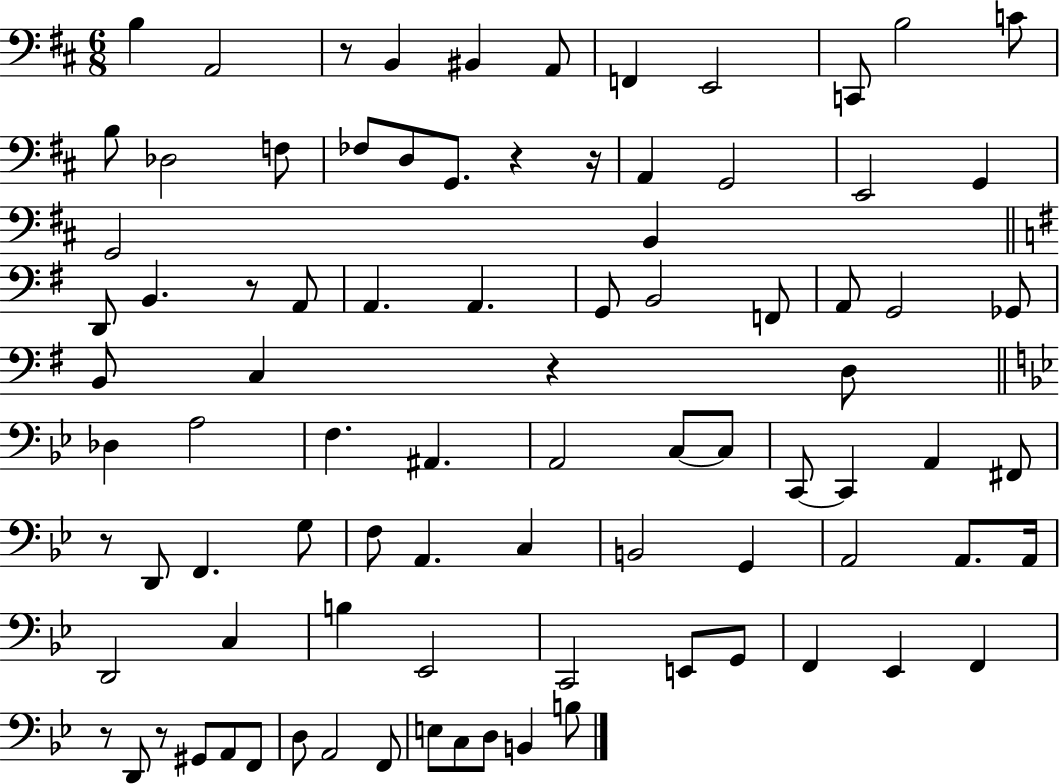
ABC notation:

X:1
T:
M:6/8
L:1/8
K:D clef=bass
B,2 A,,4 | z B,,2 ^B,,2 A,, | =F,,2 E,,4 | =C,, B,4 =C |
B, _D,4 =F, | _F, D, G,,3/2 z2 z/2 | A,,2 G,,4 | E,,4 G,,2 |
G,,4 B,,2 ||
K:Em clef=bass
D,, B,,3 z A,, | A,,3 A,,3 | G,, B,,4 =F,, | A,, G,,4 _G,, |
B,, C,2 z2 D, ||
K:Bb clef=bass
_D,2 A,4 | F,3 ^A,,3 | A,,4 C,- C, | C,,- C,,2 A,,2 ^F,, |
z D,, F,,3 G, | F, A,,3 C,2 | =B,,4 G,,2 | A,,4 A,,3/2 A,,/2 |
D,,4 C,2 | =B,2 E,,4 | C,,4 =E,, G,, | F,,2 E,,2 F,,2 |
z D,, z ^G,, A,, F,, | D, A,,4 F,, | =E, C, D, =B,,2 =B, |]